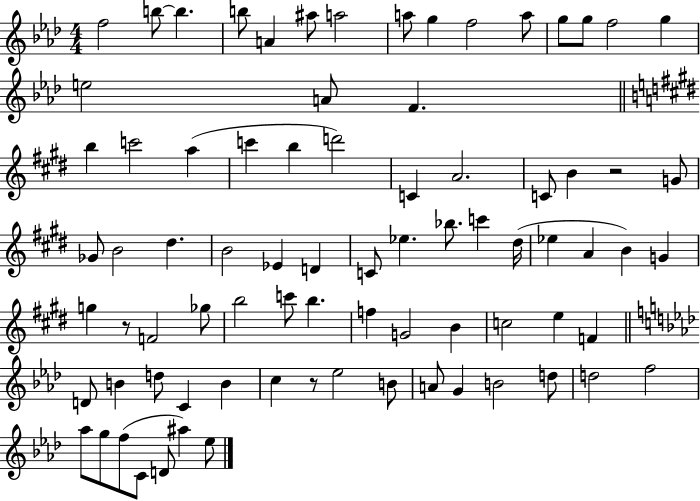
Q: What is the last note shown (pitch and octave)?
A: Eb5